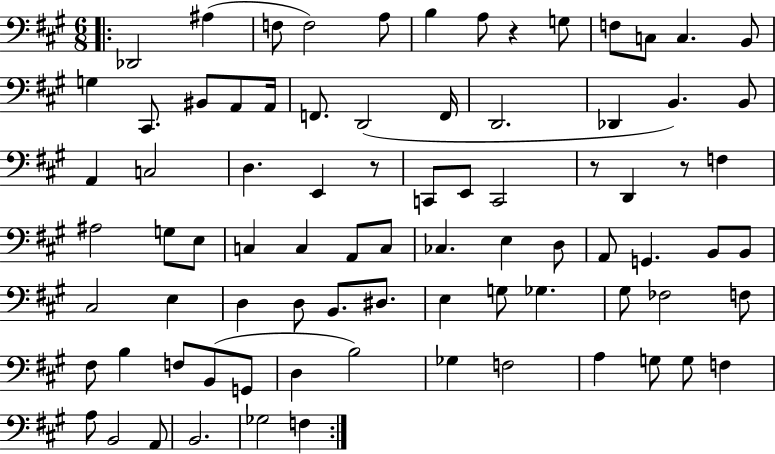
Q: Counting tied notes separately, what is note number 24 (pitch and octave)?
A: B2